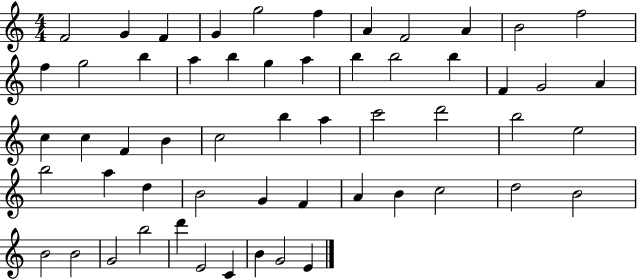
{
  \clef treble
  \numericTimeSignature
  \time 4/4
  \key c \major
  f'2 g'4 f'4 | g'4 g''2 f''4 | a'4 f'2 a'4 | b'2 f''2 | \break f''4 g''2 b''4 | a''4 b''4 g''4 a''4 | b''4 b''2 b''4 | f'4 g'2 a'4 | \break c''4 c''4 f'4 b'4 | c''2 b''4 a''4 | c'''2 d'''2 | b''2 e''2 | \break b''2 a''4 d''4 | b'2 g'4 f'4 | a'4 b'4 c''2 | d''2 b'2 | \break b'2 b'2 | g'2 b''2 | d'''4 e'2 c'4 | b'4 g'2 e'4 | \break \bar "|."
}